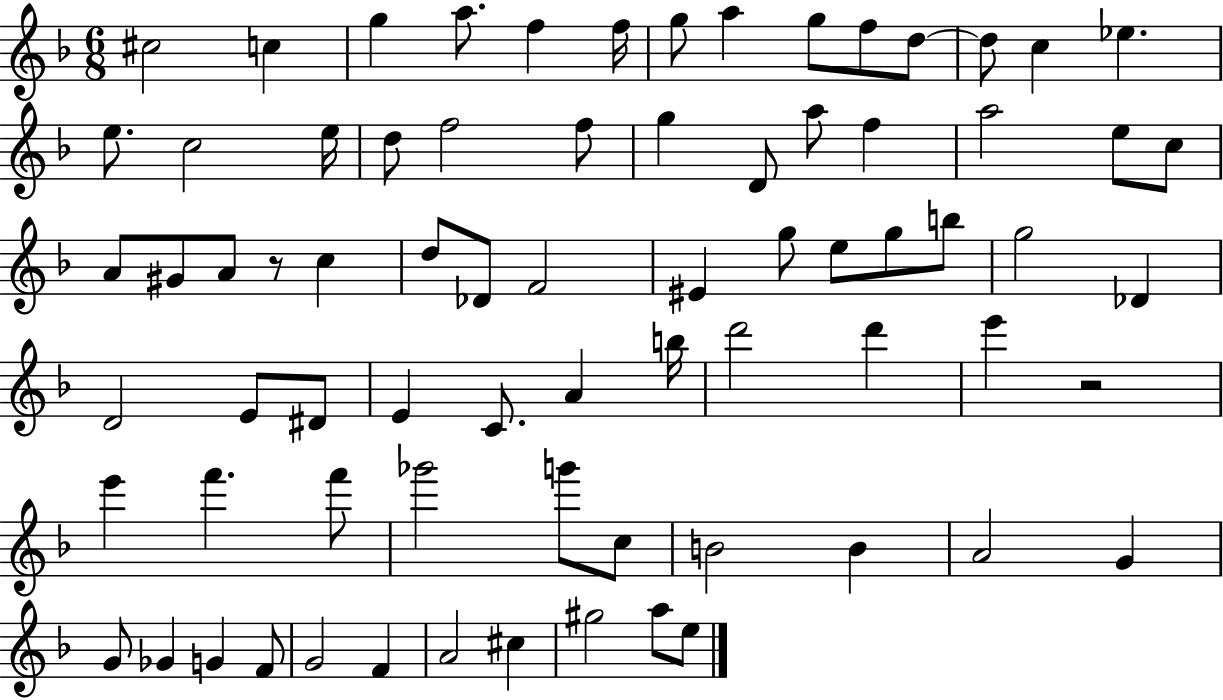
C#5/h C5/q G5/q A5/e. F5/q F5/s G5/e A5/q G5/e F5/e D5/e D5/e C5/q Eb5/q. E5/e. C5/h E5/s D5/e F5/h F5/e G5/q D4/e A5/e F5/q A5/h E5/e C5/e A4/e G#4/e A4/e R/e C5/q D5/e Db4/e F4/h E#4/q G5/e E5/e G5/e B5/e G5/h Db4/q D4/h E4/e D#4/e E4/q C4/e. A4/q B5/s D6/h D6/q E6/q R/h E6/q F6/q. F6/e Gb6/h G6/e C5/e B4/h B4/q A4/h G4/q G4/e Gb4/q G4/q F4/e G4/h F4/q A4/h C#5/q G#5/h A5/e E5/e